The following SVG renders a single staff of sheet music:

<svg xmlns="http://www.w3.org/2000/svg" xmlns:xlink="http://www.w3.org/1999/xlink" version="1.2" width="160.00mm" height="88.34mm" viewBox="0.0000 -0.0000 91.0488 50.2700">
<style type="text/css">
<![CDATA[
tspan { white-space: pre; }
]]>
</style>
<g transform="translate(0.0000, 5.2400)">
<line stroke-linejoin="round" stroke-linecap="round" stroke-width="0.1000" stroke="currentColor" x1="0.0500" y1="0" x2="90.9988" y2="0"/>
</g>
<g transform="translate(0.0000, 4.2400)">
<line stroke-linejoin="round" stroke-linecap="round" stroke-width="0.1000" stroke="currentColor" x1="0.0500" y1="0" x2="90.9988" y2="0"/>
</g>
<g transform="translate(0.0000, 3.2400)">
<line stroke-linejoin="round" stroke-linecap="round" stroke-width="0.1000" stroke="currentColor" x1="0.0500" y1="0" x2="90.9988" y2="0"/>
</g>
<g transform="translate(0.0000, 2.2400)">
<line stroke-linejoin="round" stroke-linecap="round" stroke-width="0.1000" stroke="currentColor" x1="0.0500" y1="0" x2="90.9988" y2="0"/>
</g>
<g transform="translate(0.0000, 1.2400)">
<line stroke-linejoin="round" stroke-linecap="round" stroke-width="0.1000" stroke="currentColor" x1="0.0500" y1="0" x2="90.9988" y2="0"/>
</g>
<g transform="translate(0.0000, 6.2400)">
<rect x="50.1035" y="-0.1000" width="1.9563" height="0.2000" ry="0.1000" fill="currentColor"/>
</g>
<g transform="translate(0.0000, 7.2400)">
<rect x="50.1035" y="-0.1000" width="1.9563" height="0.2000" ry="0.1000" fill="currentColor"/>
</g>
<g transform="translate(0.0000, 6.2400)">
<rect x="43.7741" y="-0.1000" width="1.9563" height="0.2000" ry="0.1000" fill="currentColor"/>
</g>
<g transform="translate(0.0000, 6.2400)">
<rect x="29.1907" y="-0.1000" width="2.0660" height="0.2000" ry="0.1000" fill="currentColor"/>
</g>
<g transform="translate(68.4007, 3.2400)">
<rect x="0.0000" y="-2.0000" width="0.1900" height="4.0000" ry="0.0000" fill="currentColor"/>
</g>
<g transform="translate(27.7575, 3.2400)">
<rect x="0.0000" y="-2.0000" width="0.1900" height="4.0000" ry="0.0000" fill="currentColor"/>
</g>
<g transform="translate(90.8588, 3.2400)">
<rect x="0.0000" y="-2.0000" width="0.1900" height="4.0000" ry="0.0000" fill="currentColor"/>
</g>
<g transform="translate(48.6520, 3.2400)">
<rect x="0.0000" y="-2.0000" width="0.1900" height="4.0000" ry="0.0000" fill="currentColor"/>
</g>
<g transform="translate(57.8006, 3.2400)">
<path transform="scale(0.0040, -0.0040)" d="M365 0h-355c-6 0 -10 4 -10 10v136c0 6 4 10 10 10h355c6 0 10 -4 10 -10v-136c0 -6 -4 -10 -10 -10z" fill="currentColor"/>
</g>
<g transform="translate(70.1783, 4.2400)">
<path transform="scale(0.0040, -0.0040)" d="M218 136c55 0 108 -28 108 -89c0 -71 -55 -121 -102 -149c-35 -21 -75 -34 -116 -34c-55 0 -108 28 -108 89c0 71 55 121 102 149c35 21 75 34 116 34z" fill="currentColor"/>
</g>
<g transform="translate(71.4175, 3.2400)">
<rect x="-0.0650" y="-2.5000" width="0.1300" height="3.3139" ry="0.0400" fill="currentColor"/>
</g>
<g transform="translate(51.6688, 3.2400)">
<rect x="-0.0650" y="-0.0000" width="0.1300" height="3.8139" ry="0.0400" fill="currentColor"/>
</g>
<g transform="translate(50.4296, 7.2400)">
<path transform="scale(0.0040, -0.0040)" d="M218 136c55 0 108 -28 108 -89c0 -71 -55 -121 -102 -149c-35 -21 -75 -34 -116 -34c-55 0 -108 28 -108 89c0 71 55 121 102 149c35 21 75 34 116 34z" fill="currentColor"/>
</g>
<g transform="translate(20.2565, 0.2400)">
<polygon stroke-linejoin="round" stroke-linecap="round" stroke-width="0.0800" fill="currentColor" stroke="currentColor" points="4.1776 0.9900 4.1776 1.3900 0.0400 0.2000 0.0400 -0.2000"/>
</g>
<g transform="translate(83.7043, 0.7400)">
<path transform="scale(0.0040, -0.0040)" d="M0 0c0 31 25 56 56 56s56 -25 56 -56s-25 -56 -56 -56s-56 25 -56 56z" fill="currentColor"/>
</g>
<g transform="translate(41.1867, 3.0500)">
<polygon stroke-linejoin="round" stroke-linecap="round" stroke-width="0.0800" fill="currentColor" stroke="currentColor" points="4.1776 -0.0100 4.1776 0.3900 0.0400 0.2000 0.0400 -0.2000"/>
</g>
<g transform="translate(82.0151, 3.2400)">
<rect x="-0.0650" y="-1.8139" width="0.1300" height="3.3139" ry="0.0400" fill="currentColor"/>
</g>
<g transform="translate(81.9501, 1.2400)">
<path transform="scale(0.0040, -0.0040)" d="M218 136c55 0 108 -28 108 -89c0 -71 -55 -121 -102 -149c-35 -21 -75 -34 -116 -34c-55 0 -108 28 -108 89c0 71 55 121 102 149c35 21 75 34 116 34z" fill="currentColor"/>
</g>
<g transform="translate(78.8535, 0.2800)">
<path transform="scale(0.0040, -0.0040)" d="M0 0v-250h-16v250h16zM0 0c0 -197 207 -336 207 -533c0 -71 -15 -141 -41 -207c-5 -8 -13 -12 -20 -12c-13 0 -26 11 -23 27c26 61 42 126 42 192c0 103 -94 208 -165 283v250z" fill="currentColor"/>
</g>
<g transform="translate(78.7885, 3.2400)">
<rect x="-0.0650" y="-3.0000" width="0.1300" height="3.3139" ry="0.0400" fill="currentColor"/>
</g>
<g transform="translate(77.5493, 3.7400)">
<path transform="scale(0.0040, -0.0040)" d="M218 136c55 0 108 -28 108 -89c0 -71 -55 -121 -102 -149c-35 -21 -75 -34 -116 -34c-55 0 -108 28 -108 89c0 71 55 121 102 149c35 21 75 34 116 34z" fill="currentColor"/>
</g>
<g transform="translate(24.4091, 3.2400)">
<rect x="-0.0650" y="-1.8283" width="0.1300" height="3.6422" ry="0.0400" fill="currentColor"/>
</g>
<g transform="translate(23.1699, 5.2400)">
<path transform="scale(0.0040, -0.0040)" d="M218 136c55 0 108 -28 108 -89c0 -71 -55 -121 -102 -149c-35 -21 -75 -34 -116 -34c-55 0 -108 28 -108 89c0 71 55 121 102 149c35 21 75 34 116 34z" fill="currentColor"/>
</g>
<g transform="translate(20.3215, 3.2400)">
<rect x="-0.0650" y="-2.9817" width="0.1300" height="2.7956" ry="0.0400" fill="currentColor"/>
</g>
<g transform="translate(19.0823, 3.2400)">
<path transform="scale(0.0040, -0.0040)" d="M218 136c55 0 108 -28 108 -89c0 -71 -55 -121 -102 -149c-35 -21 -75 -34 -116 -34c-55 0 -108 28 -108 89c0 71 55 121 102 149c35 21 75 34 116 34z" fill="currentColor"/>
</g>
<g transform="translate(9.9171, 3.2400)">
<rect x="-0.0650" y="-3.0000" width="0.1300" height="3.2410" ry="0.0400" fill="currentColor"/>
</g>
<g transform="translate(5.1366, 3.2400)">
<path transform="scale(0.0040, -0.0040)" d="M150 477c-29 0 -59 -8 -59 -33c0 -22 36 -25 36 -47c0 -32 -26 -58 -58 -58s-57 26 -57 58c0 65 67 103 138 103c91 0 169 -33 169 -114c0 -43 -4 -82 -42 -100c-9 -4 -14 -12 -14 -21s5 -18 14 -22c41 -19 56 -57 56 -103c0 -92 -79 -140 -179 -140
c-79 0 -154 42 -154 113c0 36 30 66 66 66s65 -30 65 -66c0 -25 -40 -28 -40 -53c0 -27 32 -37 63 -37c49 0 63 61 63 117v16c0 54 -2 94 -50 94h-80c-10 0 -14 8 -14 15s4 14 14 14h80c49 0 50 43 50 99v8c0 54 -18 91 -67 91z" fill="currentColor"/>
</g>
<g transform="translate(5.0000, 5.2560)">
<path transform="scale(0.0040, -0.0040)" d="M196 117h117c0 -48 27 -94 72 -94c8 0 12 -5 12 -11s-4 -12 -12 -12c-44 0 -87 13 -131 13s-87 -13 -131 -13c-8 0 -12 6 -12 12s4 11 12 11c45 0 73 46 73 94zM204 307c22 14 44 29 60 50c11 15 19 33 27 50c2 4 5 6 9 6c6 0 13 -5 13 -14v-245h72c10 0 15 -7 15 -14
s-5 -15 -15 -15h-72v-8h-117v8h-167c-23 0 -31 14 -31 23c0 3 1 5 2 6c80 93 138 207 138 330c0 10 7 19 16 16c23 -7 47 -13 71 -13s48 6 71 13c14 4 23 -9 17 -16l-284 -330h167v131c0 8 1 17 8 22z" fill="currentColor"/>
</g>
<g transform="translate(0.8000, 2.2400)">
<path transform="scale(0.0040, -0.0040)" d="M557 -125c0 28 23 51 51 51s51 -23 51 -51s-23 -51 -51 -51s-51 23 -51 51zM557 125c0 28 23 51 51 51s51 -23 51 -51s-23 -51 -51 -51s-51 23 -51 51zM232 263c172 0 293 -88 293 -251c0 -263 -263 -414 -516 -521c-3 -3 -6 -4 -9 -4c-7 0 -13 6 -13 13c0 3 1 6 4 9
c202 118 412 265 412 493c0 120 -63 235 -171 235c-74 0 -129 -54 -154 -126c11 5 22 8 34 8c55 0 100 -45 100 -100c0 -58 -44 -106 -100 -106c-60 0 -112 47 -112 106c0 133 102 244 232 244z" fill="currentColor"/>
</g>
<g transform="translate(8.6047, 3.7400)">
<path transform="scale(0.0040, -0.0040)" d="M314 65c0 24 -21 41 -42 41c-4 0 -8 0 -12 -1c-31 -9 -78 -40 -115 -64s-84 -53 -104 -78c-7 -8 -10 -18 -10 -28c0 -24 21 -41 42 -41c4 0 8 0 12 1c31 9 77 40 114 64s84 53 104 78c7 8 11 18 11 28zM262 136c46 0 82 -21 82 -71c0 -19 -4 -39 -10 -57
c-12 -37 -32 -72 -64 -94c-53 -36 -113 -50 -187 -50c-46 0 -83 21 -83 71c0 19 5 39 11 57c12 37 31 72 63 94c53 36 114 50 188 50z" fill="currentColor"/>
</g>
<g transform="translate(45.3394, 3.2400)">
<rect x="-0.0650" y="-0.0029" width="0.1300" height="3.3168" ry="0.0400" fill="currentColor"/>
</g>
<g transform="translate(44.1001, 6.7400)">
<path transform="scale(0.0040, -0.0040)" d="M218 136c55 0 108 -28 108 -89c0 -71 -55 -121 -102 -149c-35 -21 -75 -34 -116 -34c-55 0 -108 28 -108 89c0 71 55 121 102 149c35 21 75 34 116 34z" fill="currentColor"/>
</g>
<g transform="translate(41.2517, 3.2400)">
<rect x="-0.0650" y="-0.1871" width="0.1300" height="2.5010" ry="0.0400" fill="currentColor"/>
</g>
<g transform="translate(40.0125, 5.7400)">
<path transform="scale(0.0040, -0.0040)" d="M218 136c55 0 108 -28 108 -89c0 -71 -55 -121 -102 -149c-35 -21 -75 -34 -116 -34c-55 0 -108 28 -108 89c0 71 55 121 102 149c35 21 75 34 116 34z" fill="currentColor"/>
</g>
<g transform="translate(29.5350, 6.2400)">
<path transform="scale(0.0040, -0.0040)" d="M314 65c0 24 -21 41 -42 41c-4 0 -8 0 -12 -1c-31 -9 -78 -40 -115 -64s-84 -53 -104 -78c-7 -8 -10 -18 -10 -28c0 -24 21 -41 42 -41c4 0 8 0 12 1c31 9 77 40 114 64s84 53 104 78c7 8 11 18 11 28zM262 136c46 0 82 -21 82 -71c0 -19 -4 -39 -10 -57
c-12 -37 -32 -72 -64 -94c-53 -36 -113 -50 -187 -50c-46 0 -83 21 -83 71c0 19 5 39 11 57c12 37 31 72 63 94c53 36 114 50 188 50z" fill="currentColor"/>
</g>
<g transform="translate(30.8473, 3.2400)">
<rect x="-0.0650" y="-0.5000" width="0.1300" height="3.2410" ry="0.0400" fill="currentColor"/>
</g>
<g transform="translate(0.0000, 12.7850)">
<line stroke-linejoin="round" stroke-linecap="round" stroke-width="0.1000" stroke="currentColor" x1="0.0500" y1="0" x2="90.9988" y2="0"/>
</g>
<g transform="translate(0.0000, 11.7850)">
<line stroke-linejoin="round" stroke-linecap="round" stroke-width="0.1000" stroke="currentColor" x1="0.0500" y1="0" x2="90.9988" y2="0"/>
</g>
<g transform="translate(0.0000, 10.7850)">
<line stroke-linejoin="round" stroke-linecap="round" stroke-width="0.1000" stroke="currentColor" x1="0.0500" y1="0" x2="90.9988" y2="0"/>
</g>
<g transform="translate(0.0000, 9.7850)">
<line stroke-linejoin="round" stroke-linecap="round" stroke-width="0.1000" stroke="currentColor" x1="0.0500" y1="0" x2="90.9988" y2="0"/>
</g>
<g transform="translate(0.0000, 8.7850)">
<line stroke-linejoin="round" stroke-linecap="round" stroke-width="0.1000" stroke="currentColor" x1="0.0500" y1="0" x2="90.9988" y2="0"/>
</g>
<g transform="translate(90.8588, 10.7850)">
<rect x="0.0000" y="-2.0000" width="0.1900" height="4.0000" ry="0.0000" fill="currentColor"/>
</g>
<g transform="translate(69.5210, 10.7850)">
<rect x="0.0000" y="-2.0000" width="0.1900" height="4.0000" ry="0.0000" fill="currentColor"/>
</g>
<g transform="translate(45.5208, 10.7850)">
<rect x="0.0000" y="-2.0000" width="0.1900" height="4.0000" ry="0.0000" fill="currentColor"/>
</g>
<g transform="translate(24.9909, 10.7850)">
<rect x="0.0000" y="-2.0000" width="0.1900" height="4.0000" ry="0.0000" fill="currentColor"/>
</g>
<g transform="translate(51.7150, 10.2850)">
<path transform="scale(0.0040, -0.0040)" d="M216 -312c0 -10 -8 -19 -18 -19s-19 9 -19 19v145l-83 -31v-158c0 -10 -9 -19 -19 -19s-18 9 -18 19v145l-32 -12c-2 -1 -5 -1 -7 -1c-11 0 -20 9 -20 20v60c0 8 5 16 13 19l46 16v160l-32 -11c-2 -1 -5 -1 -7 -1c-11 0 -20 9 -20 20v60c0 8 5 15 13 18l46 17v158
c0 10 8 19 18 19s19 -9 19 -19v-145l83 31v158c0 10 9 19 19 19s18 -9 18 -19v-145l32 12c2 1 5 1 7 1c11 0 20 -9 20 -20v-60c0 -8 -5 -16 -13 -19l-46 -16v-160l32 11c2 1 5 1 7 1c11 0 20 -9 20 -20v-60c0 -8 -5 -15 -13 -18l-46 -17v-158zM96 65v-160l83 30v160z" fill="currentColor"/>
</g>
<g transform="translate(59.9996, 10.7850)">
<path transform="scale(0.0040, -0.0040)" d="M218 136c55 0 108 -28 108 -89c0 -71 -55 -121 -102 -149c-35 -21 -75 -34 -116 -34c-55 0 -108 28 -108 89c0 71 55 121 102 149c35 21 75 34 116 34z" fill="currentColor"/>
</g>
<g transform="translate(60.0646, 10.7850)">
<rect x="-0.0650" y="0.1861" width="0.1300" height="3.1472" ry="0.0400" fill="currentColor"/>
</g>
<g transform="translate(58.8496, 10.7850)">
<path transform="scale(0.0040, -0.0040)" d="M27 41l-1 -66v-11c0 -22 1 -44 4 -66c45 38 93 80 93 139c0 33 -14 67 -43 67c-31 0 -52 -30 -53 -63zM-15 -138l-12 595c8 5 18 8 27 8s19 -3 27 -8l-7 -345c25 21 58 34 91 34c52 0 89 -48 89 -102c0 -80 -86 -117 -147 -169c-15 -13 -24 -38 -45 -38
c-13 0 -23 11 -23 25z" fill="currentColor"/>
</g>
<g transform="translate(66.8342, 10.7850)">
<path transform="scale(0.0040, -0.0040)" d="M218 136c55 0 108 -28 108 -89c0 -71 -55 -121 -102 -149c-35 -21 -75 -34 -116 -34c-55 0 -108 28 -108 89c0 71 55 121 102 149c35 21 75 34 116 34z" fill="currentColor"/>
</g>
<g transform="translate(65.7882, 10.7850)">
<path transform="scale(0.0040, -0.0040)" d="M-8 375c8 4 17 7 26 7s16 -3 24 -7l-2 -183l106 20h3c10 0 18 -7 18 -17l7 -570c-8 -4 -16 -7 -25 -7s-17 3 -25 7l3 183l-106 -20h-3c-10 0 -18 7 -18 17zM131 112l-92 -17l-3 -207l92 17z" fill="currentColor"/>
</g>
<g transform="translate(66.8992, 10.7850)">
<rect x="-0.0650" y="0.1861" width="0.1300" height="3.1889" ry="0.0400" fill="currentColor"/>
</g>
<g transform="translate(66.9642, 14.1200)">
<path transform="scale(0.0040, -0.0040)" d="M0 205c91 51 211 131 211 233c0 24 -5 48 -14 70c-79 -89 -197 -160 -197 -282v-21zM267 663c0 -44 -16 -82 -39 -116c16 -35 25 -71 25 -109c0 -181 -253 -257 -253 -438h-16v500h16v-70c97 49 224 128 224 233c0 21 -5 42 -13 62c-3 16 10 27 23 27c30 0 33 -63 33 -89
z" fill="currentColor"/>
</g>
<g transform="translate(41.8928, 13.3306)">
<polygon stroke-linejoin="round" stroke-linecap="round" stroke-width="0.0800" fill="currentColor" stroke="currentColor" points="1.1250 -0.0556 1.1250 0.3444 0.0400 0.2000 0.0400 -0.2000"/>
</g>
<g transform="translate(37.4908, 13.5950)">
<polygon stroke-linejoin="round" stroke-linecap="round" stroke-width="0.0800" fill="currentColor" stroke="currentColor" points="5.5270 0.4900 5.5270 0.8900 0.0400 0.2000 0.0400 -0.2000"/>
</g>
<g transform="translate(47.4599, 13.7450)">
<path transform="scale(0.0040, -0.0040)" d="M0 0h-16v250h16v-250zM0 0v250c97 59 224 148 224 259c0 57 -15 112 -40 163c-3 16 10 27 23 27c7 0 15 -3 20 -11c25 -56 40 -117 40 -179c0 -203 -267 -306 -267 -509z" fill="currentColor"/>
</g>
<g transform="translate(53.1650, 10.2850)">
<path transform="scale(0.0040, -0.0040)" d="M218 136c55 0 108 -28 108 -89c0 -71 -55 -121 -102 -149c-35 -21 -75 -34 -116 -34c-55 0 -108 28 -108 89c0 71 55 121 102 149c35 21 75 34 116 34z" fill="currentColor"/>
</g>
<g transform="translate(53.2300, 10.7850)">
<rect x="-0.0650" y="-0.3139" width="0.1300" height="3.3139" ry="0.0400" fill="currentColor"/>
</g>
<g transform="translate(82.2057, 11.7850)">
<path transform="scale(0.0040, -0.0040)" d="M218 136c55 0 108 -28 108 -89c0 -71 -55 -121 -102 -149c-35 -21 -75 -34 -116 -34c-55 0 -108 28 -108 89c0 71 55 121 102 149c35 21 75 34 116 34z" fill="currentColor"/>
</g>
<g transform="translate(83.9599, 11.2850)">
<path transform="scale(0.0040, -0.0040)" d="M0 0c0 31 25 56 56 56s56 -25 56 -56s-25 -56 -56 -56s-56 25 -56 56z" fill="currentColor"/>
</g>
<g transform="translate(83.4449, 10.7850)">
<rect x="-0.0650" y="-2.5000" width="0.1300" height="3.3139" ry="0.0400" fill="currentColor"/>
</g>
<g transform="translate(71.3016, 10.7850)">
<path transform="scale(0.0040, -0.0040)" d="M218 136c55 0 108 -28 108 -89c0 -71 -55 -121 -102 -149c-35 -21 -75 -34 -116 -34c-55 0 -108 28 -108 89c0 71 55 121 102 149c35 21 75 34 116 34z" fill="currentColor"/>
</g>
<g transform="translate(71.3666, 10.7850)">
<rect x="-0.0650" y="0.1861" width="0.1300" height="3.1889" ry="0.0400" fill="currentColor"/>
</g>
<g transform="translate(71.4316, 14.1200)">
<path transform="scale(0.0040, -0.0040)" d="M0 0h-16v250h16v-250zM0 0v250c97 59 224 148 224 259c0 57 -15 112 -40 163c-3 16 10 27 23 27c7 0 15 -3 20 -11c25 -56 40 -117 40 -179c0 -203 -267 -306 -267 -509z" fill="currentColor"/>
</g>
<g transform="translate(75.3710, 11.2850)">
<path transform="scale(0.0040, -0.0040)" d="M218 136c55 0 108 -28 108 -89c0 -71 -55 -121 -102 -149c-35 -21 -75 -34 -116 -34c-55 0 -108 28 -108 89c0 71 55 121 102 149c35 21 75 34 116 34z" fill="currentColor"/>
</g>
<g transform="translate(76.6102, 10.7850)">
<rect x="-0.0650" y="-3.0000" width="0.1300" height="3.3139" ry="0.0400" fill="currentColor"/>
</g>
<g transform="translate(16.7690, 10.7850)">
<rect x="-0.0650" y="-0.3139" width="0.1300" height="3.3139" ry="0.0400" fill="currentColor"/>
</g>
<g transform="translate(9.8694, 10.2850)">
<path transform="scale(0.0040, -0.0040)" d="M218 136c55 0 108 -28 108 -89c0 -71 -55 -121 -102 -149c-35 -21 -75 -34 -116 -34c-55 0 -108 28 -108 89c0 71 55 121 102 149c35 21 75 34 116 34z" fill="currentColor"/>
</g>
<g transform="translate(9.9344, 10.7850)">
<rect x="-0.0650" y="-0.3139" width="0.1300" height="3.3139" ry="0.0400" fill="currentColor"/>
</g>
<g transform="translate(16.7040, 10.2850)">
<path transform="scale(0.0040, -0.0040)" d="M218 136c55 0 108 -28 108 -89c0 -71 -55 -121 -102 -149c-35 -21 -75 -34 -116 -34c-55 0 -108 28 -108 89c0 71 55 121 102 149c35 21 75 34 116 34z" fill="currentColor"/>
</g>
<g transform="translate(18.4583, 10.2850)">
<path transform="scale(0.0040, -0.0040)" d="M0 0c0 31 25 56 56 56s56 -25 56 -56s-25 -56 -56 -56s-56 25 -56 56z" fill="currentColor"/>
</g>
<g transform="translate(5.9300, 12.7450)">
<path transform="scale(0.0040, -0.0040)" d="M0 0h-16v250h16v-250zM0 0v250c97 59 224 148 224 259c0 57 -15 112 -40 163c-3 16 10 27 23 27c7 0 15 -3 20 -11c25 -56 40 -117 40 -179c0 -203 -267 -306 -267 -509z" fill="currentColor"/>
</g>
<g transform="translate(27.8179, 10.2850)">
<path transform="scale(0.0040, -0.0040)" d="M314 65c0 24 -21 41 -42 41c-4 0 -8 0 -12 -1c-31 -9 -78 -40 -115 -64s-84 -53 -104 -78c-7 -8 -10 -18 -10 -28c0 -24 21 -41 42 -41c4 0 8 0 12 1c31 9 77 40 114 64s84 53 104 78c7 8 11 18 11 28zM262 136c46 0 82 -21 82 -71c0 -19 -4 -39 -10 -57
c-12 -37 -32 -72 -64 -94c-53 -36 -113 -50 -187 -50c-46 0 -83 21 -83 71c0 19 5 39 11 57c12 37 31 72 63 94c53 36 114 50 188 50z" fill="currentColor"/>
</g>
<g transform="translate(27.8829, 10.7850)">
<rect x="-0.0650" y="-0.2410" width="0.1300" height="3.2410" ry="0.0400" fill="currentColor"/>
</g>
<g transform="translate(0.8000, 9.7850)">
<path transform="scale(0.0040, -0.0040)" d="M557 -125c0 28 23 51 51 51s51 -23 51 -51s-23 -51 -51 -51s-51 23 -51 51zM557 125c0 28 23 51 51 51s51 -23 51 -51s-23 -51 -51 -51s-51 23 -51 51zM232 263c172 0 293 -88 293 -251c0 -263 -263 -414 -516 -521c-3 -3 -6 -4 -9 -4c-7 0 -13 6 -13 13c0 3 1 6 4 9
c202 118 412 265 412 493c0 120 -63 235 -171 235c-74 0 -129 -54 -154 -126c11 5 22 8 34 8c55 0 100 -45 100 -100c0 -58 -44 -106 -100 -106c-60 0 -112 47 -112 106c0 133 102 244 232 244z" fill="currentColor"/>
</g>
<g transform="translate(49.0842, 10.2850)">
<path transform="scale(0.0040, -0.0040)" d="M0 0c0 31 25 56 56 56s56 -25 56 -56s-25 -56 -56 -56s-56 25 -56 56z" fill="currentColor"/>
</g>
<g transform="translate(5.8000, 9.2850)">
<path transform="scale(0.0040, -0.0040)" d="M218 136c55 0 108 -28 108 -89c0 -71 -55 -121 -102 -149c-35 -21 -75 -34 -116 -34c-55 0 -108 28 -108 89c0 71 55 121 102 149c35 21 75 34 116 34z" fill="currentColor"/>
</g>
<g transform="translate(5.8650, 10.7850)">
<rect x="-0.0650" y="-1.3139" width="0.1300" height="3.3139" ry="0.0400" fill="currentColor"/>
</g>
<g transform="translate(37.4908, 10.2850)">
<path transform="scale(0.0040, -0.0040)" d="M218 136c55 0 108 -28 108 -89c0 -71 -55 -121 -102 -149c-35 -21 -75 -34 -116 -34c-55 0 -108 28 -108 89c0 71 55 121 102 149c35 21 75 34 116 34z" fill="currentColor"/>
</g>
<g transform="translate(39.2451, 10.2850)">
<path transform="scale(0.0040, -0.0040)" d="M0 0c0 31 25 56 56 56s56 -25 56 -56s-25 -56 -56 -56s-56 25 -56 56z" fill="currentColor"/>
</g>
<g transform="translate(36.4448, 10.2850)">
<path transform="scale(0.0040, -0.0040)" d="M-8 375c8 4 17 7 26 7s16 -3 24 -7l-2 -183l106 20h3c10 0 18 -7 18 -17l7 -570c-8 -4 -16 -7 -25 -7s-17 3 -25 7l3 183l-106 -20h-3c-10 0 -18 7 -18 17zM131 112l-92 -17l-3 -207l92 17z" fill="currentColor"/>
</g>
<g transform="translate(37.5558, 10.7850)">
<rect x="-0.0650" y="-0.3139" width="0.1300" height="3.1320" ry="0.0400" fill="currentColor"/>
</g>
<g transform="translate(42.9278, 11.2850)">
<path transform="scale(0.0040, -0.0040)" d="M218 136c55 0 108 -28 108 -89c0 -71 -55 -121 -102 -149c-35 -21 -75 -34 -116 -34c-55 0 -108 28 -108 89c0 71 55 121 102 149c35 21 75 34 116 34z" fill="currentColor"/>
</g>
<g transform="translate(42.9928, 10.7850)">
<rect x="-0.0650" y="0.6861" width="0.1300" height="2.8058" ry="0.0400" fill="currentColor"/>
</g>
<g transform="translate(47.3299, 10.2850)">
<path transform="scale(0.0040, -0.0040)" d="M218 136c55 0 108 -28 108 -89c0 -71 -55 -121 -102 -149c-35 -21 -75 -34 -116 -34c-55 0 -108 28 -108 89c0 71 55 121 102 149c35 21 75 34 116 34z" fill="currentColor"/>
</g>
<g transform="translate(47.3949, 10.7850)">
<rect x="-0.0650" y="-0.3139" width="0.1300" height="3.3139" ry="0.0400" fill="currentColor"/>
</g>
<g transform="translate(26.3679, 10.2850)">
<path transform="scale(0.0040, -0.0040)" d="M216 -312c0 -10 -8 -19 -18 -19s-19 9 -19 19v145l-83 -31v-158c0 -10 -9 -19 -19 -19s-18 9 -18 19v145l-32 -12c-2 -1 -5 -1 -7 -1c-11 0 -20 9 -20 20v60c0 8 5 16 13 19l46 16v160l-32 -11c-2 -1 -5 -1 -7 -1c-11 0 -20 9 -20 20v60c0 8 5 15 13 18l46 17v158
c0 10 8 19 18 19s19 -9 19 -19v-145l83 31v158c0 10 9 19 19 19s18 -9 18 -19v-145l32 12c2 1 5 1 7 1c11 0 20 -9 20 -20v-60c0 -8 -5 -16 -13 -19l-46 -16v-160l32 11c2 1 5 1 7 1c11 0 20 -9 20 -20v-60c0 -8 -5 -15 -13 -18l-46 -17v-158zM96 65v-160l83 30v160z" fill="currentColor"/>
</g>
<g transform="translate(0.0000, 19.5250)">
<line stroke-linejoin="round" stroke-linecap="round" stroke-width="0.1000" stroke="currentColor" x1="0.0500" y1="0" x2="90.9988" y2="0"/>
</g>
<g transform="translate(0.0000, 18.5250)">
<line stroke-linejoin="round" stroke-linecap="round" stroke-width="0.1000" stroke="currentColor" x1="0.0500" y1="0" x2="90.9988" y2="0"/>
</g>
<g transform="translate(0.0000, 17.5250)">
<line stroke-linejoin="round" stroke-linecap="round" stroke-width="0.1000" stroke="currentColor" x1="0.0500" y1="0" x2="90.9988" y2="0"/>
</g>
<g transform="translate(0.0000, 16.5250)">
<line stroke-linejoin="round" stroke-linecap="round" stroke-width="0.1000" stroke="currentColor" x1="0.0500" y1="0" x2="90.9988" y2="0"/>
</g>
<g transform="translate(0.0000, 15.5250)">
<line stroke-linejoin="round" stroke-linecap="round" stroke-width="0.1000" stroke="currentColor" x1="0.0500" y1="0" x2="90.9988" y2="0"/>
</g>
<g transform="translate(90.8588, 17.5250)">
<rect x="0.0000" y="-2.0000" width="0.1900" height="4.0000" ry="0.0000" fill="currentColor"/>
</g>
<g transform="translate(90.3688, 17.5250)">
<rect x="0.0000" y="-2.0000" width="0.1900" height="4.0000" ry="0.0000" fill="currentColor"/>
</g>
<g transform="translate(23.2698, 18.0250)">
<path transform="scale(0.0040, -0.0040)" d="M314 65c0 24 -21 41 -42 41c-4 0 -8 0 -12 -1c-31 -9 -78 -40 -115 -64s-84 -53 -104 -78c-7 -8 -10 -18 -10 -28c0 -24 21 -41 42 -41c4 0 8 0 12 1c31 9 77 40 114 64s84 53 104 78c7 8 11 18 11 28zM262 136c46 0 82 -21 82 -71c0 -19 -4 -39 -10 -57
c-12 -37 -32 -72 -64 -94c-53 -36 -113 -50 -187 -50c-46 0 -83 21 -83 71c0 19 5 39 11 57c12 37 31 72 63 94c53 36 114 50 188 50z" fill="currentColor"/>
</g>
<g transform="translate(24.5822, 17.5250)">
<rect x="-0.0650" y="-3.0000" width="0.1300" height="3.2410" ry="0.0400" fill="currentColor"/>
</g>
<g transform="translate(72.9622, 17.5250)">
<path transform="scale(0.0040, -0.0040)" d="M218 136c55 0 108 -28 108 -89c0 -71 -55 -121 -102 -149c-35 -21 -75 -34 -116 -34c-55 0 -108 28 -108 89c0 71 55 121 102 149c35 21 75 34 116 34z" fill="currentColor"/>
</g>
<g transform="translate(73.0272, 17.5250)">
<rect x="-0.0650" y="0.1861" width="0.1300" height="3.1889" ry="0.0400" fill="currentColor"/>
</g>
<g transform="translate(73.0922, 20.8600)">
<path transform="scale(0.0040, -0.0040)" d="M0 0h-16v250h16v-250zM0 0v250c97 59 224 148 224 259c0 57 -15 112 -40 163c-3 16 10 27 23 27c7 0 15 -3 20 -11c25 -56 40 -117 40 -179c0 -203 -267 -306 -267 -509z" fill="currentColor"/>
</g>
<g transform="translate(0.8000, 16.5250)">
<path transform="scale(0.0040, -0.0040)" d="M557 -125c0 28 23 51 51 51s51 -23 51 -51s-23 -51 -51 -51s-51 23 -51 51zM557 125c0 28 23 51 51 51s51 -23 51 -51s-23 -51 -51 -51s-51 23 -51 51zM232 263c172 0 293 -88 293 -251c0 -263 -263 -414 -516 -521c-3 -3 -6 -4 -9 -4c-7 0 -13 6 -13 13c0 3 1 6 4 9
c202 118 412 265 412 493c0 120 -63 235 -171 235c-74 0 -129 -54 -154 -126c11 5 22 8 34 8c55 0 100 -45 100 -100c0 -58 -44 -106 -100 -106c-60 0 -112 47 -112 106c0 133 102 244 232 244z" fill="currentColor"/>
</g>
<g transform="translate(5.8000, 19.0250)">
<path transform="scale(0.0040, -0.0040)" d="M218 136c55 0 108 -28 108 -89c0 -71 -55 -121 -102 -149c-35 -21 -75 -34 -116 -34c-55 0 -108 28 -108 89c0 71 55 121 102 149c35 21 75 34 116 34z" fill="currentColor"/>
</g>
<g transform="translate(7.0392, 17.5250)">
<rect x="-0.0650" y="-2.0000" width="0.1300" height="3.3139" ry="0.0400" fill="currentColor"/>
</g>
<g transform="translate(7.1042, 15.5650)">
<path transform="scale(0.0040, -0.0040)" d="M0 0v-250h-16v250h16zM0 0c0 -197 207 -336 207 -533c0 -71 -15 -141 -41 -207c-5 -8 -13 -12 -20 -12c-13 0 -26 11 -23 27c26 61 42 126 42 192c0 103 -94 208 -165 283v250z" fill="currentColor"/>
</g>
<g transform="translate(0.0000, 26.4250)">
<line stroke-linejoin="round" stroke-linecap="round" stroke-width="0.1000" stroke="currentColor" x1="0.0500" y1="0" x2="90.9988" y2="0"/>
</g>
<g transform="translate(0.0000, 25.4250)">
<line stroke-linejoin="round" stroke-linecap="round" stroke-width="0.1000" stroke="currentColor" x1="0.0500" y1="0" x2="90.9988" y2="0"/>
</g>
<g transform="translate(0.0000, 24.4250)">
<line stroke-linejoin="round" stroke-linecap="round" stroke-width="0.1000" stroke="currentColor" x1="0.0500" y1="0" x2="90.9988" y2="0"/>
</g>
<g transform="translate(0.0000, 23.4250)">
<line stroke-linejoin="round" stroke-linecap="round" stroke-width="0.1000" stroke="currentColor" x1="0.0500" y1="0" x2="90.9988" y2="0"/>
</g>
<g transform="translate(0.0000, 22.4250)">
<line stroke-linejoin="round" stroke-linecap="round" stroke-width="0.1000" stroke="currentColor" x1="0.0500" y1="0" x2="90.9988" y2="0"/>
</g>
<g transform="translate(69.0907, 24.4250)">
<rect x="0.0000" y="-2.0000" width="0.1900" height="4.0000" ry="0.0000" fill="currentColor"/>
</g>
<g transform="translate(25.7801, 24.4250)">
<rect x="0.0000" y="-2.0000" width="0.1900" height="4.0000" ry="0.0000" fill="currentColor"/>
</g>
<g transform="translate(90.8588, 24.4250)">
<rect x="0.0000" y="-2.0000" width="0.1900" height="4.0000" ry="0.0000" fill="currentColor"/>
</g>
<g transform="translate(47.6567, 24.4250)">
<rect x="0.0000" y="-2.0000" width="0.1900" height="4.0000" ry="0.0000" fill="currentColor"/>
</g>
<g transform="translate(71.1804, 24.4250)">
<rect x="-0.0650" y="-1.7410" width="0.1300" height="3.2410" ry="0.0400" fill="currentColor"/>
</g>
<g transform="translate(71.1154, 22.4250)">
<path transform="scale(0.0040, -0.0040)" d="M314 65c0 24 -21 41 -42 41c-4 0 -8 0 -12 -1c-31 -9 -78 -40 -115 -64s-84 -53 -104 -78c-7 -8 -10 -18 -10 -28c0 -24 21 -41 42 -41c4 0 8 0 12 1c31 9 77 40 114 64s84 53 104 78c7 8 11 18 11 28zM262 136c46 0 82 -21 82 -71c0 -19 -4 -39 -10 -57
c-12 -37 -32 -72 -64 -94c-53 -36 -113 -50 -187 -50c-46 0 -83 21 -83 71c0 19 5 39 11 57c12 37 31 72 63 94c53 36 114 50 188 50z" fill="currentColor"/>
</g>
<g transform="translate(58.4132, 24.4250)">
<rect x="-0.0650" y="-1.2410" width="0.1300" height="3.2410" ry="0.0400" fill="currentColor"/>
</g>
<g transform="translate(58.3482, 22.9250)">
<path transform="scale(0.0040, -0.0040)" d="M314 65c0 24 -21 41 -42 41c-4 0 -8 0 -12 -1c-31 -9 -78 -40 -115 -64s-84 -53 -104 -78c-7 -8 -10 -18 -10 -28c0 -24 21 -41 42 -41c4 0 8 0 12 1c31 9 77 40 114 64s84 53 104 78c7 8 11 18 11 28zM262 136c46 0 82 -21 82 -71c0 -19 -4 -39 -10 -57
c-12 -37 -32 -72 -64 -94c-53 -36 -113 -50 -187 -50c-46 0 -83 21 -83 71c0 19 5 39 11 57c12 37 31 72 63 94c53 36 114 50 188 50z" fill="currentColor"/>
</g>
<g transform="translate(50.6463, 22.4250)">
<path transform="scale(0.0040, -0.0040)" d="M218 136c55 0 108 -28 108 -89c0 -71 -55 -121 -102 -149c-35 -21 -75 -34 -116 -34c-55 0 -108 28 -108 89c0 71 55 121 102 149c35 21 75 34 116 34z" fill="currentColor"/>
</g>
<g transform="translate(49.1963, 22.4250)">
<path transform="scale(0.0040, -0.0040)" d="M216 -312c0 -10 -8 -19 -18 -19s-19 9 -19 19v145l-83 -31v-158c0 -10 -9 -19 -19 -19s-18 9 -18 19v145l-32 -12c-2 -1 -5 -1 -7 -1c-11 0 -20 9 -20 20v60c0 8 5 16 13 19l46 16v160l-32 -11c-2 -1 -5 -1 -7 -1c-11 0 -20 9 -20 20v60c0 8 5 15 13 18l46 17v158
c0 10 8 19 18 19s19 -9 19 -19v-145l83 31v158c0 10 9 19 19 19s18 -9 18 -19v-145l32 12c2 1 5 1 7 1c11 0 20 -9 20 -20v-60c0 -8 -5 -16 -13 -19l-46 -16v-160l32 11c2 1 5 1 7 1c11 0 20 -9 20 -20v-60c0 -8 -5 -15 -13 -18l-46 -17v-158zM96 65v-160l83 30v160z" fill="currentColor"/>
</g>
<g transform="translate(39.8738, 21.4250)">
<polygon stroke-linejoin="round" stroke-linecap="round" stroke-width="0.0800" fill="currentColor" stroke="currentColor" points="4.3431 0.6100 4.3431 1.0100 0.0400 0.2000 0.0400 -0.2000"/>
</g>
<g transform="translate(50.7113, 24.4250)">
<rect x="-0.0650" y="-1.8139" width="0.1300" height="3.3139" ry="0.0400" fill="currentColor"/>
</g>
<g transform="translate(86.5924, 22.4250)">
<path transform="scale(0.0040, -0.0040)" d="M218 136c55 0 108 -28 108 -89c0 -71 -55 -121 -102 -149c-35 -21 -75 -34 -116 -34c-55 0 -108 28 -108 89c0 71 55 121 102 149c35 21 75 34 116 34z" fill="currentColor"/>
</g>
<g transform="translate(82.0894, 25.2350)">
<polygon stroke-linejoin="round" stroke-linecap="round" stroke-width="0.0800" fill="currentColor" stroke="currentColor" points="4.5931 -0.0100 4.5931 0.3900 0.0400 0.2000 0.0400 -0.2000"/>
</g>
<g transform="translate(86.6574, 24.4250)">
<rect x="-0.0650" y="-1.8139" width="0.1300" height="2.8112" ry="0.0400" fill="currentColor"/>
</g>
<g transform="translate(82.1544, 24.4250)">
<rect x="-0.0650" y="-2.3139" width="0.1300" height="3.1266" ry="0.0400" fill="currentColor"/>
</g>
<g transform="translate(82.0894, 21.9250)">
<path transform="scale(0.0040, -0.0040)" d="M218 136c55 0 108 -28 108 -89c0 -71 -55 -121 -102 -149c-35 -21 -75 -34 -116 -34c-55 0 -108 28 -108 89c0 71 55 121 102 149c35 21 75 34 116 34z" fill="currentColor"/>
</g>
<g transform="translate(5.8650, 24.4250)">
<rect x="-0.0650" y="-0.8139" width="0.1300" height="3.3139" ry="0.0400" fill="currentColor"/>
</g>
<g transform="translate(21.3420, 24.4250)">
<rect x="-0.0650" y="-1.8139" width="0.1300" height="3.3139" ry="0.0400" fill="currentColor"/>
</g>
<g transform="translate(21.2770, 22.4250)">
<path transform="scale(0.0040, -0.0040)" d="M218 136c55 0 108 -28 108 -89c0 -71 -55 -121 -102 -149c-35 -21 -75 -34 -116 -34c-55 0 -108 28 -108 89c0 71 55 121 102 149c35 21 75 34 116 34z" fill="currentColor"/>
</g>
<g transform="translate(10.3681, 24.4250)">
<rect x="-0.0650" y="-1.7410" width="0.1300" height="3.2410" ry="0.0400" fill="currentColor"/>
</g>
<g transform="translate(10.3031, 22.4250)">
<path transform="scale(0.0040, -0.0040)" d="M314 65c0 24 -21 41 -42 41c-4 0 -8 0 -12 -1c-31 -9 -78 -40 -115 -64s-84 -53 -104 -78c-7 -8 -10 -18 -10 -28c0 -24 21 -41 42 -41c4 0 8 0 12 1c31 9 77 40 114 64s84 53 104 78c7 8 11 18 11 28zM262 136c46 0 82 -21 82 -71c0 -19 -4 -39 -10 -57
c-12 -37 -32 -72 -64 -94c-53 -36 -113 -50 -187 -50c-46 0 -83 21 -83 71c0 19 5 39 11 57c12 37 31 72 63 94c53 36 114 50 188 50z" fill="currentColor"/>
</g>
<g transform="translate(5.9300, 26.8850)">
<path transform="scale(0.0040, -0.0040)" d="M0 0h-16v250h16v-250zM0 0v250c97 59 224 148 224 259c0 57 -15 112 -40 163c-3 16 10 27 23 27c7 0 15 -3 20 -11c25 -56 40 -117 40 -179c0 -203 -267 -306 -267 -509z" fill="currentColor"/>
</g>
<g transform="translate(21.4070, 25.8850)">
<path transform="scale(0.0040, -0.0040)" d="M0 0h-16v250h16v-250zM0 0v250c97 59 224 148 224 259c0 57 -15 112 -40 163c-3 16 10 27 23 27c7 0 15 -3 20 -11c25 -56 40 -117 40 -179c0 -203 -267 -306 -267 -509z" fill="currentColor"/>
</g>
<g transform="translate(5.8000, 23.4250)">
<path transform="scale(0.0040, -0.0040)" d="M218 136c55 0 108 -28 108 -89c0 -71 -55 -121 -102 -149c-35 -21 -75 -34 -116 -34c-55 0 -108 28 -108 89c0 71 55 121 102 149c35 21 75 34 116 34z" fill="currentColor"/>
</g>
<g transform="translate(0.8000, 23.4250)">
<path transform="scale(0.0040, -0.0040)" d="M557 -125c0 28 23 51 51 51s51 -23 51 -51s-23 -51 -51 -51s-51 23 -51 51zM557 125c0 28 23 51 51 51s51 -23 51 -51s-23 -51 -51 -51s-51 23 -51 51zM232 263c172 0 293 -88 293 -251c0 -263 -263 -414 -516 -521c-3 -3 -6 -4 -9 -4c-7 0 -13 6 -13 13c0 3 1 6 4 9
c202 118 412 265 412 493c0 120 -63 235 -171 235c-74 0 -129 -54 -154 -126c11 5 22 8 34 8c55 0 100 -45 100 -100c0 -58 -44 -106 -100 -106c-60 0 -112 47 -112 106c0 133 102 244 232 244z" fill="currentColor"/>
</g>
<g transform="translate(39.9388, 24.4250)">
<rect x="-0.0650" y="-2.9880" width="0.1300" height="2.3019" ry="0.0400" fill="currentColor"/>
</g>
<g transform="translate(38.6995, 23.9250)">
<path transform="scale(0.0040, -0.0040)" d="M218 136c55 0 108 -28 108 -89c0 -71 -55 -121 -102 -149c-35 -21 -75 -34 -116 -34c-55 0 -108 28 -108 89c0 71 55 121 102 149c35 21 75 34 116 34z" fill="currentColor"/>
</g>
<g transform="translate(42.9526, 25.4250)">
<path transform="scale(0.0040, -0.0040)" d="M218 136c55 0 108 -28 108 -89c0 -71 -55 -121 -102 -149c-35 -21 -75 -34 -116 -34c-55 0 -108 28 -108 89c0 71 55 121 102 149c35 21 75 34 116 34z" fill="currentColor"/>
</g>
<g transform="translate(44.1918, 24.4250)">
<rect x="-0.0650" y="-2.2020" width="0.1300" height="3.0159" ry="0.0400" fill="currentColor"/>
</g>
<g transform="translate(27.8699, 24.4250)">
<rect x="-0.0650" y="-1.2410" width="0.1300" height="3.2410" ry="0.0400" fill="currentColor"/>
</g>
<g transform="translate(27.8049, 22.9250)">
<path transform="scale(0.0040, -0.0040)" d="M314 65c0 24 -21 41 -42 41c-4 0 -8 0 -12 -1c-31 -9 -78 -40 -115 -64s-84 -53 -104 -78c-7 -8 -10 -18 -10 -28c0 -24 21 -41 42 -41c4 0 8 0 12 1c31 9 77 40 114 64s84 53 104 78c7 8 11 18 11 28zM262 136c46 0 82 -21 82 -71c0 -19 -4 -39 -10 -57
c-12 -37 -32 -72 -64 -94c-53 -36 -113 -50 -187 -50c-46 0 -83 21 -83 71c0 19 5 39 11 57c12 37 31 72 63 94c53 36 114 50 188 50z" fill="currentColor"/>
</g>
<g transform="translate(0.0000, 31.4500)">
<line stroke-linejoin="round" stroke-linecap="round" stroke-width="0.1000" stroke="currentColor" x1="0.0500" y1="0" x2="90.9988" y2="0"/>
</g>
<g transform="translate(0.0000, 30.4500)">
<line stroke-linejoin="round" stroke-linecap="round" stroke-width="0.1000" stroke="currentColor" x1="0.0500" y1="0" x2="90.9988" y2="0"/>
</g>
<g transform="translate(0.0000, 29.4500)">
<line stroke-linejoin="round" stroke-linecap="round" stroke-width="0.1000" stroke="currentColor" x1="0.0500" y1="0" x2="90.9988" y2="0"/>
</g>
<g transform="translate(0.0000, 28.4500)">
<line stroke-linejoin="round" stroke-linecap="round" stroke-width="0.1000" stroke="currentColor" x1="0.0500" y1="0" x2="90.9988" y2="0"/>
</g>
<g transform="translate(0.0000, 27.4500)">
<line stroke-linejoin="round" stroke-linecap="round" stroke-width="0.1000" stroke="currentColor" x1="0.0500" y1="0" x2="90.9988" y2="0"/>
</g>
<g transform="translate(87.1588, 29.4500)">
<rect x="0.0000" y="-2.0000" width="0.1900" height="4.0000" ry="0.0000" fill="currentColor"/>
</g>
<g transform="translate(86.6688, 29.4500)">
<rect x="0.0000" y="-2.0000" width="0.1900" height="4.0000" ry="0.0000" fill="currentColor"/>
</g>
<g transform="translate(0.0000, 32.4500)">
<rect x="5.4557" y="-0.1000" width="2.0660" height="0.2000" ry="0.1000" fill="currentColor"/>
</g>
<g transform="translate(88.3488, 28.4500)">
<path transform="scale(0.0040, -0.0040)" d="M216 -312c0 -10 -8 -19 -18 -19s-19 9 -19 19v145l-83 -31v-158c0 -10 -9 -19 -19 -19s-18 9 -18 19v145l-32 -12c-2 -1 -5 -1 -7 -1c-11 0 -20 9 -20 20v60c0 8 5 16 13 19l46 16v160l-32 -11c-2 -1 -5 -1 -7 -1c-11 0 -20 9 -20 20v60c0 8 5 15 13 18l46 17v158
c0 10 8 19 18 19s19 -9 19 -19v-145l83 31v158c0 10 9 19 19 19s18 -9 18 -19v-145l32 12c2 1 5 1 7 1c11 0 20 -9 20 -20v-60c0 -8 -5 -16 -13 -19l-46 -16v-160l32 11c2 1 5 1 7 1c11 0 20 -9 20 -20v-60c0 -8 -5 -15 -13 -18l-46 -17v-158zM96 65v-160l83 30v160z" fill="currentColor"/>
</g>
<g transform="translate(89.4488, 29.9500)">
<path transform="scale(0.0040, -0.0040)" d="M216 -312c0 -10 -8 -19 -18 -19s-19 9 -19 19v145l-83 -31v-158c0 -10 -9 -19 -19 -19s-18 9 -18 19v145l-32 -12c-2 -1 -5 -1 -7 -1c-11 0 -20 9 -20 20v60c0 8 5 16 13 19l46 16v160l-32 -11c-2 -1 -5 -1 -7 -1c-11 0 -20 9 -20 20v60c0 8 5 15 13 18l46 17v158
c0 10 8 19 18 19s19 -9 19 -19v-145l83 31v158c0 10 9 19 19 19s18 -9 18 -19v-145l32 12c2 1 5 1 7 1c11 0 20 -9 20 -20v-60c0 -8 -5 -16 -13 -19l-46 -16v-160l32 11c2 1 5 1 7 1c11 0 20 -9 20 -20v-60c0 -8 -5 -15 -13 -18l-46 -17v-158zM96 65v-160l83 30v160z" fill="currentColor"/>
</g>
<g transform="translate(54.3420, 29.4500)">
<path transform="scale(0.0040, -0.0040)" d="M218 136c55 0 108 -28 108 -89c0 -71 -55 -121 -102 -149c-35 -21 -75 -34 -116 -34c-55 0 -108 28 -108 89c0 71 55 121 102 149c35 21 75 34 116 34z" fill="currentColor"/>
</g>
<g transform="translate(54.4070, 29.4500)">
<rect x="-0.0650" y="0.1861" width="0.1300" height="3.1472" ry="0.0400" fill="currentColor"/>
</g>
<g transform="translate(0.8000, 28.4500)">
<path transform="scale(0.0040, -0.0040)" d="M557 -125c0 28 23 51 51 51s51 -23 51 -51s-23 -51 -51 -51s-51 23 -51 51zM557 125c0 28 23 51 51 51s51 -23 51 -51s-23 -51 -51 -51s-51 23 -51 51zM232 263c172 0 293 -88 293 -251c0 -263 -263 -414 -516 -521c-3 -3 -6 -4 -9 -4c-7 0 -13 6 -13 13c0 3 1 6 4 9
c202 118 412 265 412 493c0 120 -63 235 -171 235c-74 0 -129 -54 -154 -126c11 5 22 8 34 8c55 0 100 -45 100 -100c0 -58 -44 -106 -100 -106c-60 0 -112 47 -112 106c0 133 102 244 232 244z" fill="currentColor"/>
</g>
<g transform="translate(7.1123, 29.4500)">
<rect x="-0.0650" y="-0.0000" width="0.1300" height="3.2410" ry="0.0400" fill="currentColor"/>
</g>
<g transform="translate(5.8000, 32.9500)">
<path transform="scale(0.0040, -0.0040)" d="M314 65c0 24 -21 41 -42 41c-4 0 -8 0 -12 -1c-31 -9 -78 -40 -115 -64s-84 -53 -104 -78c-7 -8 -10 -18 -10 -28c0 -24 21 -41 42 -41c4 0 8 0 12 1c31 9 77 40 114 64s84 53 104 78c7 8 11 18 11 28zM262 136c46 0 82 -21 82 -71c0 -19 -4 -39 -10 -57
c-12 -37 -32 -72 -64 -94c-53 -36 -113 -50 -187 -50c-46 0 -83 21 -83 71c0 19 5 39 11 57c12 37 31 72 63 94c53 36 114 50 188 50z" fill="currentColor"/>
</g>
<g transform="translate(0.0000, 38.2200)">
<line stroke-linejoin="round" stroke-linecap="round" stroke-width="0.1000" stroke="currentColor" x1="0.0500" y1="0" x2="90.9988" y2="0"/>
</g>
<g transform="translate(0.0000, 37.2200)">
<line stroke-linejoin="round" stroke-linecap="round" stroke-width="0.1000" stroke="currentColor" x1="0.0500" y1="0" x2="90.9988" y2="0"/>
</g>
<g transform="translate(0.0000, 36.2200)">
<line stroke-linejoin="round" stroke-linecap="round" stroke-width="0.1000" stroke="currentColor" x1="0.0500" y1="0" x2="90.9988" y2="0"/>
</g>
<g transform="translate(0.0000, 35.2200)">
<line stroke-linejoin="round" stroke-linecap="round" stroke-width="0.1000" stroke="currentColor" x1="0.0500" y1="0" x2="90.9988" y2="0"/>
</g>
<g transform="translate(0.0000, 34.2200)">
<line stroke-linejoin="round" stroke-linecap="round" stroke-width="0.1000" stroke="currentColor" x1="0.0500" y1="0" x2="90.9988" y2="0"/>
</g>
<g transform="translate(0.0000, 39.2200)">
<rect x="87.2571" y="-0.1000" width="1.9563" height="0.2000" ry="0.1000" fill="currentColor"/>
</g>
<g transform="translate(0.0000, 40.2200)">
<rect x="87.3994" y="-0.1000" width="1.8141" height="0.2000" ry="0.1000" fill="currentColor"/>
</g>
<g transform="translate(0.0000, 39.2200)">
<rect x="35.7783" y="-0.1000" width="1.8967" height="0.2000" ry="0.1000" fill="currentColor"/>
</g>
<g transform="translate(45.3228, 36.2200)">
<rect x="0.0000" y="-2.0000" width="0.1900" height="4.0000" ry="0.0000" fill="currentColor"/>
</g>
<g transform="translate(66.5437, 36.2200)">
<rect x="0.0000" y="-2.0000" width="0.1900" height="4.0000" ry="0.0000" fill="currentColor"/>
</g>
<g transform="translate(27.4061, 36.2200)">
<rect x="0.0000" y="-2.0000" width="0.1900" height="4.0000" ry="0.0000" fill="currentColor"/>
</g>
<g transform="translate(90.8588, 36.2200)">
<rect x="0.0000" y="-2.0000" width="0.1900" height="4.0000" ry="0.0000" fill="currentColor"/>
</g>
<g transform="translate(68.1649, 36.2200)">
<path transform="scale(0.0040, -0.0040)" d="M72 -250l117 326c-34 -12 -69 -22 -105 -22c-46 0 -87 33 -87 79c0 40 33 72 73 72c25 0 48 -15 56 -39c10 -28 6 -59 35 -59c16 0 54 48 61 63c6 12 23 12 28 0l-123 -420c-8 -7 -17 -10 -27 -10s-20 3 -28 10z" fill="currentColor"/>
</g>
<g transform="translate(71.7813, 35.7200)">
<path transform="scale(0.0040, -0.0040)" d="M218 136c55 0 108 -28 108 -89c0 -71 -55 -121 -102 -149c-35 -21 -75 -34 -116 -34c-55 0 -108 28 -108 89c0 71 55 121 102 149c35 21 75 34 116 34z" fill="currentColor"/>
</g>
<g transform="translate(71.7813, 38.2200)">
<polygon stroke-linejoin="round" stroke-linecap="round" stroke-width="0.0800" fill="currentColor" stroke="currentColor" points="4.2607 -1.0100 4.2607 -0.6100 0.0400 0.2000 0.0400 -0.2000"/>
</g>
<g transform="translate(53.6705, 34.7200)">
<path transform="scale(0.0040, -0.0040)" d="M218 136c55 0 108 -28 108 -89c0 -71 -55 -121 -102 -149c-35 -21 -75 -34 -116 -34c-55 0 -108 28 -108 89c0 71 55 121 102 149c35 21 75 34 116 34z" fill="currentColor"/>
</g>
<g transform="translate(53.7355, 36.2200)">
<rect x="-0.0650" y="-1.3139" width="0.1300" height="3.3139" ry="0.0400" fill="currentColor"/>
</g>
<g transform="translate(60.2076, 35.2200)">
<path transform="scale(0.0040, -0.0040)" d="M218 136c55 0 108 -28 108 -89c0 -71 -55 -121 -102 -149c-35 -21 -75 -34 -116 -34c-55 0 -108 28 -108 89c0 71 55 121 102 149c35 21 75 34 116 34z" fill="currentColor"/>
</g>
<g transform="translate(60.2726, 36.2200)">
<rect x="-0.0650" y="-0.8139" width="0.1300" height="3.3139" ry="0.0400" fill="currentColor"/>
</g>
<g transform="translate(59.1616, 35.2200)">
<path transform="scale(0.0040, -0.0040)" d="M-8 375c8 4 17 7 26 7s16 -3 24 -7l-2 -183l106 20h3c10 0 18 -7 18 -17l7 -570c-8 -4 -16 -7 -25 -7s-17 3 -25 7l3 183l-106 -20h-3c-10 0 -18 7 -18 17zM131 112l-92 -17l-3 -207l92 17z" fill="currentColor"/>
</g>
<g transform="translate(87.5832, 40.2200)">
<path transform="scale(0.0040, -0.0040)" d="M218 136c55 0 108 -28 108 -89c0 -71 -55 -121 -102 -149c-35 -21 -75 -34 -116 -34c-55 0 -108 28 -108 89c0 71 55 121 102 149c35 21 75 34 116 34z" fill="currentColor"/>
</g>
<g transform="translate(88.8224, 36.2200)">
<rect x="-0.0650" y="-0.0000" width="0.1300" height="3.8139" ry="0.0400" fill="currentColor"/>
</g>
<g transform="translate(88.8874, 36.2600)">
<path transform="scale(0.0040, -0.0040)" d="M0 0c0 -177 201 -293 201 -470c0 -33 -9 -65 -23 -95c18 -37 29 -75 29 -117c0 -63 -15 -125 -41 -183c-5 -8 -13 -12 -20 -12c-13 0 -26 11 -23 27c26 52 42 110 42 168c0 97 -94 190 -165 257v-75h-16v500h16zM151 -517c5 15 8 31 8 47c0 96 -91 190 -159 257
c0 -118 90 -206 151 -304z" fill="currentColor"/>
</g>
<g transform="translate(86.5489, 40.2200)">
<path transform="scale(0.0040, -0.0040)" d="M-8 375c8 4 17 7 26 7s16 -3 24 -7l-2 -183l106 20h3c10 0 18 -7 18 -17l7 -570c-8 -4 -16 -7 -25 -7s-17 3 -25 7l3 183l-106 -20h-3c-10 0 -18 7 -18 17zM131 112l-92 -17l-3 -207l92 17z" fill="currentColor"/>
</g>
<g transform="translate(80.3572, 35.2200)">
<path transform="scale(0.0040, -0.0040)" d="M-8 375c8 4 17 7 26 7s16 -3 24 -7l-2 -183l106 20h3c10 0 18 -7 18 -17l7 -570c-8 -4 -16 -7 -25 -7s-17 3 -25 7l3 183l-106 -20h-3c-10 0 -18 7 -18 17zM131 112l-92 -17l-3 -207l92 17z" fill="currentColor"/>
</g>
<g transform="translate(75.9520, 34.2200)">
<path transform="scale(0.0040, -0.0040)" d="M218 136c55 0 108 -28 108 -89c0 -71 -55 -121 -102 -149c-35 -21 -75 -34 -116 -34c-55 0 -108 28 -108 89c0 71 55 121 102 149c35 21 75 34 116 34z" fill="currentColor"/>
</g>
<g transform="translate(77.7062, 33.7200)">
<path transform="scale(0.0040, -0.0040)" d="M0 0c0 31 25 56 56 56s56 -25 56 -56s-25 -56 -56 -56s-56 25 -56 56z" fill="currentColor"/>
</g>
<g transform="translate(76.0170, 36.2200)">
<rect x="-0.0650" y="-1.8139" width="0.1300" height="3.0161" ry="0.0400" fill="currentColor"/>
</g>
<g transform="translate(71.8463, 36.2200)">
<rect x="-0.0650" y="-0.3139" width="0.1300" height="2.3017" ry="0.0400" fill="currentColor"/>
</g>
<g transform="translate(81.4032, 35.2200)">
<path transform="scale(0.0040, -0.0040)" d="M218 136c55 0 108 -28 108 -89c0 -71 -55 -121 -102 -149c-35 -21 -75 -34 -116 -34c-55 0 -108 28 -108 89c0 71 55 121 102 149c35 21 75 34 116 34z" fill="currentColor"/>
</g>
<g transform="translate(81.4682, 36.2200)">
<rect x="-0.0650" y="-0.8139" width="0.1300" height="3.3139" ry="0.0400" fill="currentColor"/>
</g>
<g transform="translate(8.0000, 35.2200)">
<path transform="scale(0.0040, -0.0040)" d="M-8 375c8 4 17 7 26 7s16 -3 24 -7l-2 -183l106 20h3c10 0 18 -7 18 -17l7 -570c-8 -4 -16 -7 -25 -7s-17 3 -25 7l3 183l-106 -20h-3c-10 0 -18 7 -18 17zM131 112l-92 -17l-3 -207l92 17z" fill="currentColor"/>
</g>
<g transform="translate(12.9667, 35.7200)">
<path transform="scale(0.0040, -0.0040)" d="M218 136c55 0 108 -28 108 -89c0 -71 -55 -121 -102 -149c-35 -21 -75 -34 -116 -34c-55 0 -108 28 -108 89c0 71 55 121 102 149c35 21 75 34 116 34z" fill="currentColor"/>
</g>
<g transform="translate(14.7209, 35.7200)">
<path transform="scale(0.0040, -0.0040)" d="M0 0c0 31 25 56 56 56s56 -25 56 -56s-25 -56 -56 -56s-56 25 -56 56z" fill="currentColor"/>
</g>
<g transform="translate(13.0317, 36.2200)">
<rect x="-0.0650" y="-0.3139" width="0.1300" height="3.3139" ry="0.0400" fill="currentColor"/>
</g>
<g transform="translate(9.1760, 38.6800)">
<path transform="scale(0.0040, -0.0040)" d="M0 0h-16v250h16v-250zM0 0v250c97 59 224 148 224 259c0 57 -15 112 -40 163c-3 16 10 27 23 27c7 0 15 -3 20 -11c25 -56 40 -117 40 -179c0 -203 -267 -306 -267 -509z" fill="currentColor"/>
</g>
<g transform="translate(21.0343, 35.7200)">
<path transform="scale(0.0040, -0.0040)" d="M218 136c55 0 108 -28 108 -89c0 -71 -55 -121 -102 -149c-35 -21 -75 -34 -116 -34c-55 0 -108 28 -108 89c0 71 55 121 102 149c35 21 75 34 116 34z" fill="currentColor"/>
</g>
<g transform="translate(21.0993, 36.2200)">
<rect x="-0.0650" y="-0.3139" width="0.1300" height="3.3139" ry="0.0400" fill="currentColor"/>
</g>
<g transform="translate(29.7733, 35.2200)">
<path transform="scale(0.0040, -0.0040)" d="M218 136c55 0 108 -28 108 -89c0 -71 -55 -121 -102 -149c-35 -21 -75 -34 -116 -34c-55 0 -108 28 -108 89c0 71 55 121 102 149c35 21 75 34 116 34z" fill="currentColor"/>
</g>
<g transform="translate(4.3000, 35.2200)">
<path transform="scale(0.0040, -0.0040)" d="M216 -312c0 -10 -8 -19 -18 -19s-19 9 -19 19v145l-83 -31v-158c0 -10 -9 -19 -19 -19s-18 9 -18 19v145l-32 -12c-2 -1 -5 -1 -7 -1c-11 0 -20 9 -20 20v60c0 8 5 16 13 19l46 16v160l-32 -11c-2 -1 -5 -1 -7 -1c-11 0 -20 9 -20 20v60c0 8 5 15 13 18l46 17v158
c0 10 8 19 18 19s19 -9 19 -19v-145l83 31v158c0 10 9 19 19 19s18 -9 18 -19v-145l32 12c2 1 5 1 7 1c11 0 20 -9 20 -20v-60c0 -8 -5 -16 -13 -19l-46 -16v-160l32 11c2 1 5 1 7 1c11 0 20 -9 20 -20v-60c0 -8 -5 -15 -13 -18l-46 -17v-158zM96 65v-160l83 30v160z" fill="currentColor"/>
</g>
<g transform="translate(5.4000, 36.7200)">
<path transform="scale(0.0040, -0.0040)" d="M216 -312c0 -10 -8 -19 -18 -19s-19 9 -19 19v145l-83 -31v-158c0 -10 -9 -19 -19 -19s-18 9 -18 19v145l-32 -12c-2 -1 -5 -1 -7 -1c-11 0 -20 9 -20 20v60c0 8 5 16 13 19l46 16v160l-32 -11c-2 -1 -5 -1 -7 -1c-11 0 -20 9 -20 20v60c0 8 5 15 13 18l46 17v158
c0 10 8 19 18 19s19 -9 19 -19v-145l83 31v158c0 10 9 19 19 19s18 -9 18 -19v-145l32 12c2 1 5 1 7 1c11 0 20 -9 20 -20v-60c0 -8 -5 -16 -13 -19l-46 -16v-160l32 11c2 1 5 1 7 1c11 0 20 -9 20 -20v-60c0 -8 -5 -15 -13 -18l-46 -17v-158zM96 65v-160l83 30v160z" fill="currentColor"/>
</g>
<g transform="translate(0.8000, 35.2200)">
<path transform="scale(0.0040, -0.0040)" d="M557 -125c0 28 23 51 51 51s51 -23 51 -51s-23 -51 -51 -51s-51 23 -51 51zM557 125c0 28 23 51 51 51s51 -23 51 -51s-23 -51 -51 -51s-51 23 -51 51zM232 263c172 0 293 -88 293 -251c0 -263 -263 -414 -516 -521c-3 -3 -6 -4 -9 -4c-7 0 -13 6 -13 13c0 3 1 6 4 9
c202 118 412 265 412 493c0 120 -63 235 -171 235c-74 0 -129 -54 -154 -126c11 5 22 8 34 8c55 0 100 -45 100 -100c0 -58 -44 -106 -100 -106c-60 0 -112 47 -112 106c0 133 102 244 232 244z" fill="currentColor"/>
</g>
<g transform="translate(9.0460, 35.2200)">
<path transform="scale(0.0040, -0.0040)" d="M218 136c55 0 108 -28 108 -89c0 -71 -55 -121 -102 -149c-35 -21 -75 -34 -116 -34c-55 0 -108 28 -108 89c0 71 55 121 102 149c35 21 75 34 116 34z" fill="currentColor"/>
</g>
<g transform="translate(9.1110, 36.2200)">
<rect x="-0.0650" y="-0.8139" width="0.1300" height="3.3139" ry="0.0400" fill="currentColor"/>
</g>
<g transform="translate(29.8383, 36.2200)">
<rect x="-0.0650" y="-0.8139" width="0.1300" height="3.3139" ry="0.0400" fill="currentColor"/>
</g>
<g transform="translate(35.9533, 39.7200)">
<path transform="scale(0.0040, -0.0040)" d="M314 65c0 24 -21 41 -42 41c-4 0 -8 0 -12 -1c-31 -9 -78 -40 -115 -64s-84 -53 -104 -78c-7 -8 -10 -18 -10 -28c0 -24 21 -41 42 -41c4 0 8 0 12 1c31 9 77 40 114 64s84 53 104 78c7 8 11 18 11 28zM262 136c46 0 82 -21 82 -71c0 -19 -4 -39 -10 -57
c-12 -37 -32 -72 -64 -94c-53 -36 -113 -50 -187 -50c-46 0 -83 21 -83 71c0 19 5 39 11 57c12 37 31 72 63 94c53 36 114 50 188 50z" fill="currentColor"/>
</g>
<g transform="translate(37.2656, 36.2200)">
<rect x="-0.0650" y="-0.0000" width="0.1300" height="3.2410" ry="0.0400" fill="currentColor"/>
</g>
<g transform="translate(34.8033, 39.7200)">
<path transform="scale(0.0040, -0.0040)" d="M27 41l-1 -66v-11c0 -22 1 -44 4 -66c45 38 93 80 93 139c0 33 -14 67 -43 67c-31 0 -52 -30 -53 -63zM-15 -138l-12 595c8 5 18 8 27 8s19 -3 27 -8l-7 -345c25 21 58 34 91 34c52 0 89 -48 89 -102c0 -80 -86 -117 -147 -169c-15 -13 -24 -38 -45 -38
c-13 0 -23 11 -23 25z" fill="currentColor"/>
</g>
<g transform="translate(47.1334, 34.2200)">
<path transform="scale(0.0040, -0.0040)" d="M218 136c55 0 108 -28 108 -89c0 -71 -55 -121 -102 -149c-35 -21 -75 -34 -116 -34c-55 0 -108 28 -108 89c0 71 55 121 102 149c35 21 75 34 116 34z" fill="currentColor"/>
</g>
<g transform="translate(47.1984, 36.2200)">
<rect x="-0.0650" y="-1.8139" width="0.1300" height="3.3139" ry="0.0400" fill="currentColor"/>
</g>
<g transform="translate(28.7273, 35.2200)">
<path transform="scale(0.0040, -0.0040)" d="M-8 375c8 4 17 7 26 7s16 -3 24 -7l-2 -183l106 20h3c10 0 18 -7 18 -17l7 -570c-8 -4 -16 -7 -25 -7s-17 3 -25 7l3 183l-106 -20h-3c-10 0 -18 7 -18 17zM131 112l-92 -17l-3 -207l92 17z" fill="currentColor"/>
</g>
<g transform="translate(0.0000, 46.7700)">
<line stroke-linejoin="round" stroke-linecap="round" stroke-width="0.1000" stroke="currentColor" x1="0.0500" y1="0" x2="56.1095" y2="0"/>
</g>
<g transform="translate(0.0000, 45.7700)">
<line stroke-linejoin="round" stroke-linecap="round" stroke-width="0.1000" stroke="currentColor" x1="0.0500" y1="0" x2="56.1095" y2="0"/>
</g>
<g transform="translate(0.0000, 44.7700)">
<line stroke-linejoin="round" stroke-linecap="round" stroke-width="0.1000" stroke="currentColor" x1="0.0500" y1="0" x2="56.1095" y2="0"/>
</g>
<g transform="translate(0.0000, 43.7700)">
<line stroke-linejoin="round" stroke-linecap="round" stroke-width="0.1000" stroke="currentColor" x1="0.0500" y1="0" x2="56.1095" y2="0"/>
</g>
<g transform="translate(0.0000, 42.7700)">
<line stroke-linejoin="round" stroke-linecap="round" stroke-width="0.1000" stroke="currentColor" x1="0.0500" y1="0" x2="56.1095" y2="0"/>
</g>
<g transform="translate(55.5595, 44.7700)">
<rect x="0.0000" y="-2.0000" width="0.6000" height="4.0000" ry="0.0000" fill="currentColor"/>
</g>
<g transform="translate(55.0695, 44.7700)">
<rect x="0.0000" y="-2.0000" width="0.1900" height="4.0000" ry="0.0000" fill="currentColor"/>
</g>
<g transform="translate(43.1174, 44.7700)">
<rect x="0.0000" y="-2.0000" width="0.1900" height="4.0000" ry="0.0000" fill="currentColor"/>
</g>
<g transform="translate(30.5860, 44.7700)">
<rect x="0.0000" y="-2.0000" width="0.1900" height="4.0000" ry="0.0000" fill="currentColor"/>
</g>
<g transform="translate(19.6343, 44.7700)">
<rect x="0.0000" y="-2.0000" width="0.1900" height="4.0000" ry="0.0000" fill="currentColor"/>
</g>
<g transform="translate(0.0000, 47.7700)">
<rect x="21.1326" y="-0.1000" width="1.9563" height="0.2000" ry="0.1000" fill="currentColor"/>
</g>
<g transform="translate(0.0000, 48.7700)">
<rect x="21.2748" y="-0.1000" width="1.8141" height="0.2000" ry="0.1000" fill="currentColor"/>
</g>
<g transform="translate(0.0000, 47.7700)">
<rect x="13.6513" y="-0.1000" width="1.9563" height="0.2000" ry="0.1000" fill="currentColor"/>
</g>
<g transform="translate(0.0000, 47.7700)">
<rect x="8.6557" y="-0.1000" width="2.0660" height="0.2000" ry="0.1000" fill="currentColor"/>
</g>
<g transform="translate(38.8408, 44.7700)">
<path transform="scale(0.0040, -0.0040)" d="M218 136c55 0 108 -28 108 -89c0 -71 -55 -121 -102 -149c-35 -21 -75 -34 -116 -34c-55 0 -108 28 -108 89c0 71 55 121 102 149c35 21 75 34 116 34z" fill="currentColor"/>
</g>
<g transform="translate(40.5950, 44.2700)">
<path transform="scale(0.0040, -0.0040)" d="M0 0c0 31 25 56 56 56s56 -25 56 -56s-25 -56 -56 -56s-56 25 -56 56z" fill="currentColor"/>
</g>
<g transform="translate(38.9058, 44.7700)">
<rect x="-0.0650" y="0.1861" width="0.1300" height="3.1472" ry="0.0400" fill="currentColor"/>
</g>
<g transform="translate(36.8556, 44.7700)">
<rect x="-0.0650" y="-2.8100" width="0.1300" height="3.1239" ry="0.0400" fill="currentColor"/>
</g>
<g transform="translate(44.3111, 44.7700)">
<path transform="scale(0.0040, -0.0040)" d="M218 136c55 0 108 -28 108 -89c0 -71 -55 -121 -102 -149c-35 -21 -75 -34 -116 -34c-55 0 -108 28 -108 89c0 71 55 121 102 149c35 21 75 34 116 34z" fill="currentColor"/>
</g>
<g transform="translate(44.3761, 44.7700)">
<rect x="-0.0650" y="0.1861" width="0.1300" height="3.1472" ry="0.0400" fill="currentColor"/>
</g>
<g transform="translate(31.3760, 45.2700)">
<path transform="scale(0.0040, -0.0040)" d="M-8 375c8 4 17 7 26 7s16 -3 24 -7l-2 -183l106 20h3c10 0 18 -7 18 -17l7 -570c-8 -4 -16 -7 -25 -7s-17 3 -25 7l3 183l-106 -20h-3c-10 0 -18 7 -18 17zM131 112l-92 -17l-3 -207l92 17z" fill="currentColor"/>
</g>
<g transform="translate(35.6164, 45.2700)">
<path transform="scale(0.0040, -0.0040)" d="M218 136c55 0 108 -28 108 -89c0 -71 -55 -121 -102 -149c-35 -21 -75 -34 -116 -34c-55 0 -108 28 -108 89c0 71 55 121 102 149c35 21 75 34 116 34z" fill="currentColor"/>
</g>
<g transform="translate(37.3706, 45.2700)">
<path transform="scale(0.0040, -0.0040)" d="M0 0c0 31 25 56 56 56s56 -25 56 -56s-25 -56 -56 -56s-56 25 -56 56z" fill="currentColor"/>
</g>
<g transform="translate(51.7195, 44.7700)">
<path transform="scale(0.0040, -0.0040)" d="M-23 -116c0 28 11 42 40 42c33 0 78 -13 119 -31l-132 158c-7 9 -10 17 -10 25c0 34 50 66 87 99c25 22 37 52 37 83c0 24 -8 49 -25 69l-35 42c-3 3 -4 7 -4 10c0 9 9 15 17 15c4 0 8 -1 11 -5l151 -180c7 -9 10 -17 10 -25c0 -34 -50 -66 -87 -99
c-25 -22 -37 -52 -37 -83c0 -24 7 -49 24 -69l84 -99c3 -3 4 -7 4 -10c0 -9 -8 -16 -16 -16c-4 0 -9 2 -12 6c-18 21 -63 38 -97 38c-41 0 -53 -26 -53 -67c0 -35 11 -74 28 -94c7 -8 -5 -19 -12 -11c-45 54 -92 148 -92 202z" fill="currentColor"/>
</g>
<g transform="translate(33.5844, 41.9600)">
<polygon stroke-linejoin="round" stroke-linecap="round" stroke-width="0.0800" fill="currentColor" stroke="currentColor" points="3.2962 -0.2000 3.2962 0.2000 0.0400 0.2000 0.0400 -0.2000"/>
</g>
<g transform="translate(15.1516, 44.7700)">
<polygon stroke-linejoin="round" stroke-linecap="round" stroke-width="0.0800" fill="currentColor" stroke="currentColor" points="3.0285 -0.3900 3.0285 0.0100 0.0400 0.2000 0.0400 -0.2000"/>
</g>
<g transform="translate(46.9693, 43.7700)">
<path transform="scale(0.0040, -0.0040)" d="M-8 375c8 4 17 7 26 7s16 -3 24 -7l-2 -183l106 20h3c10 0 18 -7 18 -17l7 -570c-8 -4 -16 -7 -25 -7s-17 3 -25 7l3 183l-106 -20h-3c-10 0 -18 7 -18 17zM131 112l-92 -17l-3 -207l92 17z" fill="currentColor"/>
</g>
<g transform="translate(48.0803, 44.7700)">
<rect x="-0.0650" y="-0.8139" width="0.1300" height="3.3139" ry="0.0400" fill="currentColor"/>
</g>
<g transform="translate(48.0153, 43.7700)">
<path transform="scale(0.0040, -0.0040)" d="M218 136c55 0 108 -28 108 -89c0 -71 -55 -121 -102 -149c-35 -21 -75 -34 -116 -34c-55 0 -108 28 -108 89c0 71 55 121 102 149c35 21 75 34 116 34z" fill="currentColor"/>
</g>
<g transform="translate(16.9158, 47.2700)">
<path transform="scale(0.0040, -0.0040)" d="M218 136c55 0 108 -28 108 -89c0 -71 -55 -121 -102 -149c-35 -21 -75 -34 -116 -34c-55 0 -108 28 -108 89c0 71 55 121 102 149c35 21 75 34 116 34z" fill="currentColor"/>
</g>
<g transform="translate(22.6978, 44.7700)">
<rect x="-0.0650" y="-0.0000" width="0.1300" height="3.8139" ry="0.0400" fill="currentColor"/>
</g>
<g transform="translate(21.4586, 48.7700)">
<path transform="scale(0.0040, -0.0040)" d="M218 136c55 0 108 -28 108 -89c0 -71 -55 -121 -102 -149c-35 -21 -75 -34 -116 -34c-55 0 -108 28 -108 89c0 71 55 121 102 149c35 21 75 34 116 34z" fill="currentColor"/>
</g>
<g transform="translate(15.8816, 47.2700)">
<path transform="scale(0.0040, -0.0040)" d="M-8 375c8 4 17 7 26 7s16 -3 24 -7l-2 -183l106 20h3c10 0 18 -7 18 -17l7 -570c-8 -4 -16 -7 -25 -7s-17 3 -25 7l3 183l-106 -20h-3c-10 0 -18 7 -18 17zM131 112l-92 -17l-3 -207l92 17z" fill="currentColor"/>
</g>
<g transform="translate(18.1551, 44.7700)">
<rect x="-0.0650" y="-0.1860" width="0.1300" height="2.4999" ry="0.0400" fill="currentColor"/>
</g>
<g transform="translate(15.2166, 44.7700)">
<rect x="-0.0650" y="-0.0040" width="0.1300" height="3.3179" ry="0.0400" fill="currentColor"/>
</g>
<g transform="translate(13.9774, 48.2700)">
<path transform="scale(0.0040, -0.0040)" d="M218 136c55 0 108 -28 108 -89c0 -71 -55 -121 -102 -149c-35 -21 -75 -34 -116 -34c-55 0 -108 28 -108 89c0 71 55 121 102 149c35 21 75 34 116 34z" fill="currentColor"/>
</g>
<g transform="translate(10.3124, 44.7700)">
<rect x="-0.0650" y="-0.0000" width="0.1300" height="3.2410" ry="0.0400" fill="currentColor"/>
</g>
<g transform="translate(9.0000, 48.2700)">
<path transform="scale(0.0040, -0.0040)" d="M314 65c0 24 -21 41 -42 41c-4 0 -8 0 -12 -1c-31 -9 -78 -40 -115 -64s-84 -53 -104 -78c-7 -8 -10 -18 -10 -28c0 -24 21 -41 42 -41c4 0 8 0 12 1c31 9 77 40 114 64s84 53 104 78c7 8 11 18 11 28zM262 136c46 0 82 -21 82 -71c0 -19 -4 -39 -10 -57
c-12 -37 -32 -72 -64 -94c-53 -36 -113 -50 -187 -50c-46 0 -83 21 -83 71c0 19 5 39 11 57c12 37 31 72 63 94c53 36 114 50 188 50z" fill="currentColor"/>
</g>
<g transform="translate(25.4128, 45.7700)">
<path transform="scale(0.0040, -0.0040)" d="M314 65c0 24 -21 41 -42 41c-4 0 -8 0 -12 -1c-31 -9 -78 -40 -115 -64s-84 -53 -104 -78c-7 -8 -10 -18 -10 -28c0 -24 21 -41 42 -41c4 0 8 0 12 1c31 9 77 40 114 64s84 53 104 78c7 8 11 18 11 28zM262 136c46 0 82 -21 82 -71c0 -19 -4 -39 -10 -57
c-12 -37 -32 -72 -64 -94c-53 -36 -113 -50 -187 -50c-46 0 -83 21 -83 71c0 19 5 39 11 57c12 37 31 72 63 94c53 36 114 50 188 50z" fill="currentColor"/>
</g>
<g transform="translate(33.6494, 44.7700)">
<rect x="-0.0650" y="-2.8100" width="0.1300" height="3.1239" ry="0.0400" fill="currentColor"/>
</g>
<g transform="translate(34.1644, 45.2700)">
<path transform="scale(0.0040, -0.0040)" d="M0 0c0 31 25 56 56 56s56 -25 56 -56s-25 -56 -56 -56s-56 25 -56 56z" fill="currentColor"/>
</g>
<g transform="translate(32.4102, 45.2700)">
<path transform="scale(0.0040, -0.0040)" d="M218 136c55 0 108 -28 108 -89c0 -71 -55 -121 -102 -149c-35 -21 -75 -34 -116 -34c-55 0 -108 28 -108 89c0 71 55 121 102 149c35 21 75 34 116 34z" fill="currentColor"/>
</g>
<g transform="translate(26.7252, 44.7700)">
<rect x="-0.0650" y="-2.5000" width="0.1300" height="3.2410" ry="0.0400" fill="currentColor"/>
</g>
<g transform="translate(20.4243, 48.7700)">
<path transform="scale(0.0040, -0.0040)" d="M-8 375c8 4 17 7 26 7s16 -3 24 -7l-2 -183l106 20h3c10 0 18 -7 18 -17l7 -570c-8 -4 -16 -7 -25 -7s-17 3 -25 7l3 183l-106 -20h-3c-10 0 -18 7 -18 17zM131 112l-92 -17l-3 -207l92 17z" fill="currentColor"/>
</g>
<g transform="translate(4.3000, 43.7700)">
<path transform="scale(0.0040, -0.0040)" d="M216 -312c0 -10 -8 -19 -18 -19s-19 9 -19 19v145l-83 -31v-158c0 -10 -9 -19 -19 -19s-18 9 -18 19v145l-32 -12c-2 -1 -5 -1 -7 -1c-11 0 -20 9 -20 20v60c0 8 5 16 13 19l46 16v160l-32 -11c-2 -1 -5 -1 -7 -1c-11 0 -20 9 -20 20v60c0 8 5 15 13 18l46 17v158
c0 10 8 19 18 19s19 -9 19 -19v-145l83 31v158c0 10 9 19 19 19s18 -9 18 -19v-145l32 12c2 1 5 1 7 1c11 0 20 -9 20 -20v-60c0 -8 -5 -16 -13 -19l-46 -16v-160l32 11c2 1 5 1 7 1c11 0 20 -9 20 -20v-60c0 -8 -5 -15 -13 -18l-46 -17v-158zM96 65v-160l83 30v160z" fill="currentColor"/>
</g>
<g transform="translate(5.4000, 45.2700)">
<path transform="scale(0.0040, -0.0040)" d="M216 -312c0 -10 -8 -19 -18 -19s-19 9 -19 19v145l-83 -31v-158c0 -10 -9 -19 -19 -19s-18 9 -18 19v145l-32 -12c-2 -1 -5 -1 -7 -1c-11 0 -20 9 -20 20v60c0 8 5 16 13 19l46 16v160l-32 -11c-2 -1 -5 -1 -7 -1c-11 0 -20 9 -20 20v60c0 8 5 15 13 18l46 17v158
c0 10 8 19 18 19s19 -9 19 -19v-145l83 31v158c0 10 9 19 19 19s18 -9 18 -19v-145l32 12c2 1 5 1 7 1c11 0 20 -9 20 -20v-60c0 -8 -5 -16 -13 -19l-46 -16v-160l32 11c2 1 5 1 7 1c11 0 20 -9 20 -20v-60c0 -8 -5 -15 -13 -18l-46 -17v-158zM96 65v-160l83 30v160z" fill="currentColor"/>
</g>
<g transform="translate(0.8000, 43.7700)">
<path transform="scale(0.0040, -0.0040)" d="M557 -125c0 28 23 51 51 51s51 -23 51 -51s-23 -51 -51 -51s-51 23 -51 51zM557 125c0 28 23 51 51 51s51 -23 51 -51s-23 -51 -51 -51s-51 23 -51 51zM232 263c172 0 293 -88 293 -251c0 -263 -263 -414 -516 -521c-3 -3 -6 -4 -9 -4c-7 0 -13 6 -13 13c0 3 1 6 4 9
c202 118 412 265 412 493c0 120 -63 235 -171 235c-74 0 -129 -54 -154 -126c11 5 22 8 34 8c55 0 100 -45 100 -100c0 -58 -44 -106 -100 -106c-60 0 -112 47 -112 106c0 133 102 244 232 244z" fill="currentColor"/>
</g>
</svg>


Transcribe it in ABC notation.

X:1
T:
M:3/4
L:1/8
K:C clef=bass
C,4 D, G,, | E,,4 F,, D,, | C,,2 z4 | B,,2 C, A,3 |
G, E,2 E,3 | ^E,4 =E,3/2 C,/2 | E,3/2 ^E,2 _D,2 =D,/2 | D, C,2 B,,3 |
A,, C,4 D, ||
K:Am clef=bass
F, A,4 A, | G,4 E, B,, | ^A,2 G,4 | A,4 B, A, |
D,,4 D,2 ||
K:D clef=bass
=F, E,3 E,2 | =F,2 _D,,4 | A,2 G,2 =F,2 | z E, A,3/2 =F,2 =C,,/2 |
D,,4 D,, =F,, | =C,,2 B,,4 | =C,3/2 =C,3/2 D,3 | D,2 =F,2 z2 |]